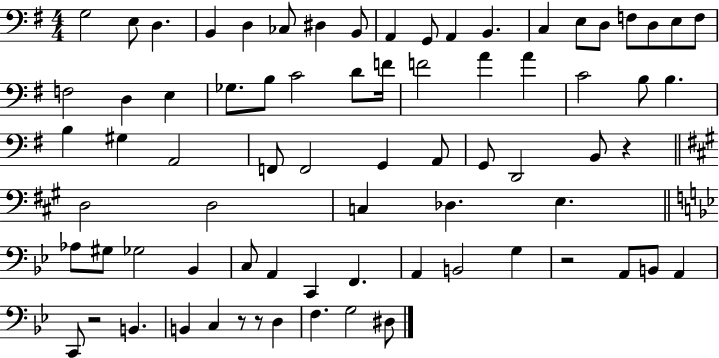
X:1
T:
M:4/4
L:1/8
K:G clef=bass
G,4 E, D,3 | B,,2 D,2 _C, ^D,2 B,, | A,,2 G,, A,,2 B,,3 | C,2 E, D, =F, D, E, =F, |
=F,4 D,2 E,2 | _G,3/2 B, C4 D =F/2 | =F4 A2 A2 | C4 B, B,3 |
B,2 ^G,2 A,,4 | =F,, =F,,4 G,,2 A,, | G,, D,,4 B,, z2 ||
K:A clef=bass
D,4 D,4 | =C,2 _D,3 E,3 ||
K:Bb clef=bass
_A, ^G, _G,4 B,,2 | C, A,,2 C,,2 F,,3 | A,,2 =B,,4 G,2 | z4 A,, =B,, A,,2 |
C,, z4 =B,,3 | =B,,2 C,2 z z D,2 | F,3 G,4 ^D, |]